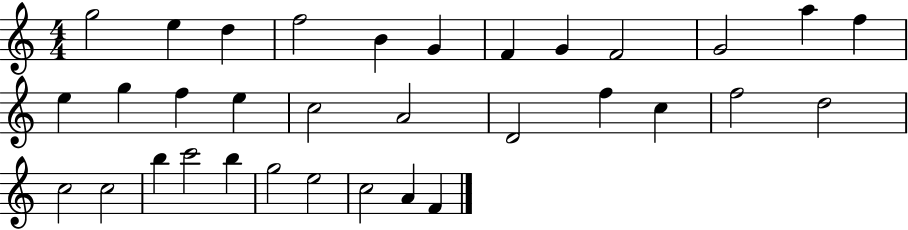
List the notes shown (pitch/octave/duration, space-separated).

G5/h E5/q D5/q F5/h B4/q G4/q F4/q G4/q F4/h G4/h A5/q F5/q E5/q G5/q F5/q E5/q C5/h A4/h D4/h F5/q C5/q F5/h D5/h C5/h C5/h B5/q C6/h B5/q G5/h E5/h C5/h A4/q F4/q